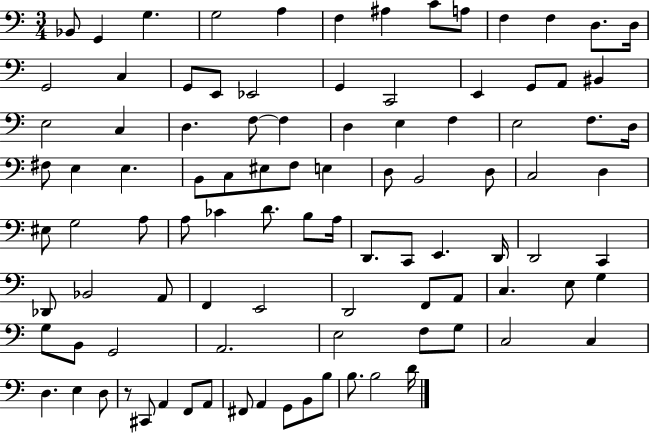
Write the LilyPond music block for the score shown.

{
  \clef bass
  \numericTimeSignature
  \time 3/4
  \key c \major
  bes,8 g,4 g4. | g2 a4 | f4 ais4 c'8 a8 | f4 f4 d8. d16 | \break g,2 c4 | g,8 e,8 ees,2 | g,4 c,2 | e,4 g,8 a,8 bis,4 | \break e2 c4 | d4. f8~ f4 | d4 e4 f4 | e2 f8. d16 | \break fis8 e4 e4. | b,8 c8 eis8 f8 e4 | d8 b,2 d8 | c2 d4 | \break eis8 g2 a8 | a8 ces'4 d'8. b8 a16 | d,8. c,8 e,4. d,16 | d,2 c,4 | \break des,8 bes,2 a,8 | f,4 e,2 | d,2 f,8 a,8 | c4. e8 g4 | \break g8 b,8 g,2 | a,2. | e2 f8 g8 | c2 c4 | \break d4. e4 d8 | r8 cis,8 a,4 f,8 a,8 | fis,8 a,4 g,8 b,8 b8 | b8. b2 d'16 | \break \bar "|."
}